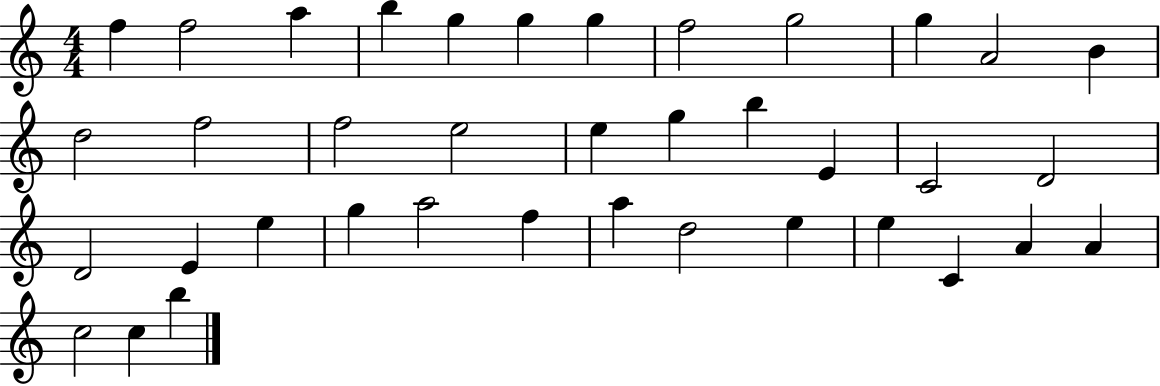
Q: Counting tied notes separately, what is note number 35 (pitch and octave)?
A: A4